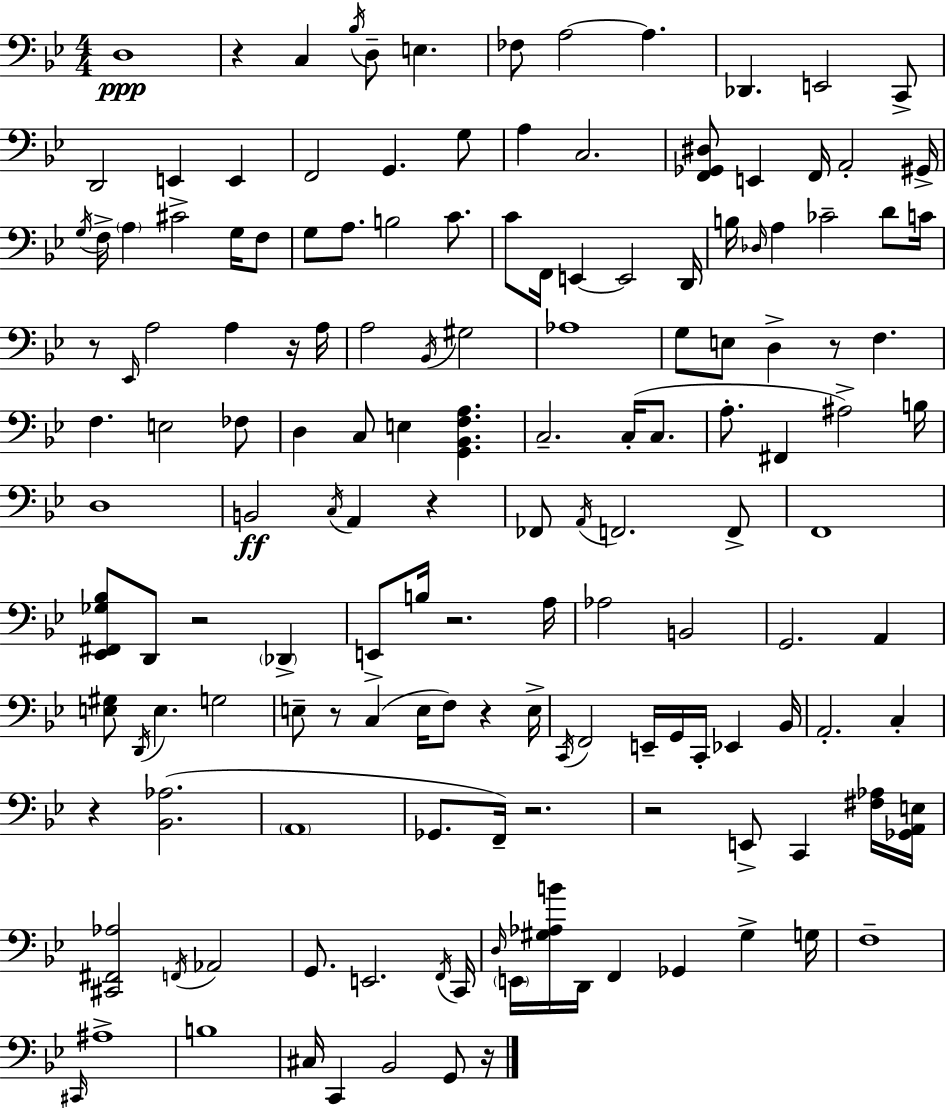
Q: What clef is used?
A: bass